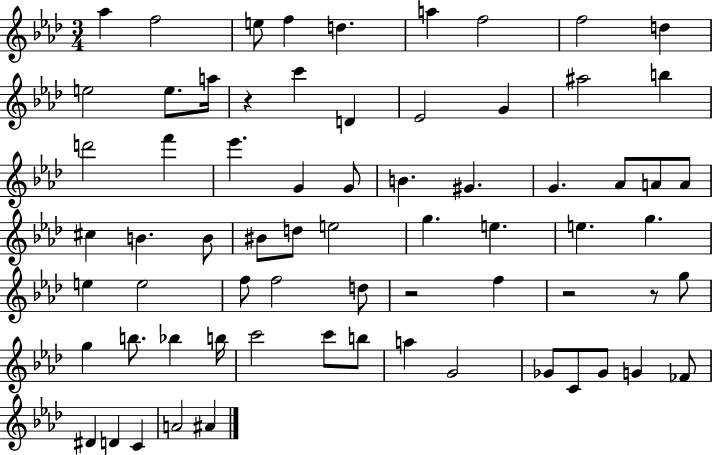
Ab5/q F5/h E5/e F5/q D5/q. A5/q F5/h F5/h D5/q E5/h E5/e. A5/s R/q C6/q D4/q Eb4/h G4/q A#5/h B5/q D6/h F6/q Eb6/q. G4/q G4/e B4/q. G#4/q. G4/q. Ab4/e A4/e A4/e C#5/q B4/q. B4/e B#4/e D5/e E5/h G5/q. E5/q. E5/q. G5/q. E5/q E5/h F5/e F5/h D5/e R/h F5/q R/h R/e G5/e G5/q B5/e. Bb5/q B5/s C6/h C6/e B5/e A5/q G4/h Gb4/e C4/e Gb4/e G4/q Fb4/e D#4/q D4/q C4/q A4/h A#4/q